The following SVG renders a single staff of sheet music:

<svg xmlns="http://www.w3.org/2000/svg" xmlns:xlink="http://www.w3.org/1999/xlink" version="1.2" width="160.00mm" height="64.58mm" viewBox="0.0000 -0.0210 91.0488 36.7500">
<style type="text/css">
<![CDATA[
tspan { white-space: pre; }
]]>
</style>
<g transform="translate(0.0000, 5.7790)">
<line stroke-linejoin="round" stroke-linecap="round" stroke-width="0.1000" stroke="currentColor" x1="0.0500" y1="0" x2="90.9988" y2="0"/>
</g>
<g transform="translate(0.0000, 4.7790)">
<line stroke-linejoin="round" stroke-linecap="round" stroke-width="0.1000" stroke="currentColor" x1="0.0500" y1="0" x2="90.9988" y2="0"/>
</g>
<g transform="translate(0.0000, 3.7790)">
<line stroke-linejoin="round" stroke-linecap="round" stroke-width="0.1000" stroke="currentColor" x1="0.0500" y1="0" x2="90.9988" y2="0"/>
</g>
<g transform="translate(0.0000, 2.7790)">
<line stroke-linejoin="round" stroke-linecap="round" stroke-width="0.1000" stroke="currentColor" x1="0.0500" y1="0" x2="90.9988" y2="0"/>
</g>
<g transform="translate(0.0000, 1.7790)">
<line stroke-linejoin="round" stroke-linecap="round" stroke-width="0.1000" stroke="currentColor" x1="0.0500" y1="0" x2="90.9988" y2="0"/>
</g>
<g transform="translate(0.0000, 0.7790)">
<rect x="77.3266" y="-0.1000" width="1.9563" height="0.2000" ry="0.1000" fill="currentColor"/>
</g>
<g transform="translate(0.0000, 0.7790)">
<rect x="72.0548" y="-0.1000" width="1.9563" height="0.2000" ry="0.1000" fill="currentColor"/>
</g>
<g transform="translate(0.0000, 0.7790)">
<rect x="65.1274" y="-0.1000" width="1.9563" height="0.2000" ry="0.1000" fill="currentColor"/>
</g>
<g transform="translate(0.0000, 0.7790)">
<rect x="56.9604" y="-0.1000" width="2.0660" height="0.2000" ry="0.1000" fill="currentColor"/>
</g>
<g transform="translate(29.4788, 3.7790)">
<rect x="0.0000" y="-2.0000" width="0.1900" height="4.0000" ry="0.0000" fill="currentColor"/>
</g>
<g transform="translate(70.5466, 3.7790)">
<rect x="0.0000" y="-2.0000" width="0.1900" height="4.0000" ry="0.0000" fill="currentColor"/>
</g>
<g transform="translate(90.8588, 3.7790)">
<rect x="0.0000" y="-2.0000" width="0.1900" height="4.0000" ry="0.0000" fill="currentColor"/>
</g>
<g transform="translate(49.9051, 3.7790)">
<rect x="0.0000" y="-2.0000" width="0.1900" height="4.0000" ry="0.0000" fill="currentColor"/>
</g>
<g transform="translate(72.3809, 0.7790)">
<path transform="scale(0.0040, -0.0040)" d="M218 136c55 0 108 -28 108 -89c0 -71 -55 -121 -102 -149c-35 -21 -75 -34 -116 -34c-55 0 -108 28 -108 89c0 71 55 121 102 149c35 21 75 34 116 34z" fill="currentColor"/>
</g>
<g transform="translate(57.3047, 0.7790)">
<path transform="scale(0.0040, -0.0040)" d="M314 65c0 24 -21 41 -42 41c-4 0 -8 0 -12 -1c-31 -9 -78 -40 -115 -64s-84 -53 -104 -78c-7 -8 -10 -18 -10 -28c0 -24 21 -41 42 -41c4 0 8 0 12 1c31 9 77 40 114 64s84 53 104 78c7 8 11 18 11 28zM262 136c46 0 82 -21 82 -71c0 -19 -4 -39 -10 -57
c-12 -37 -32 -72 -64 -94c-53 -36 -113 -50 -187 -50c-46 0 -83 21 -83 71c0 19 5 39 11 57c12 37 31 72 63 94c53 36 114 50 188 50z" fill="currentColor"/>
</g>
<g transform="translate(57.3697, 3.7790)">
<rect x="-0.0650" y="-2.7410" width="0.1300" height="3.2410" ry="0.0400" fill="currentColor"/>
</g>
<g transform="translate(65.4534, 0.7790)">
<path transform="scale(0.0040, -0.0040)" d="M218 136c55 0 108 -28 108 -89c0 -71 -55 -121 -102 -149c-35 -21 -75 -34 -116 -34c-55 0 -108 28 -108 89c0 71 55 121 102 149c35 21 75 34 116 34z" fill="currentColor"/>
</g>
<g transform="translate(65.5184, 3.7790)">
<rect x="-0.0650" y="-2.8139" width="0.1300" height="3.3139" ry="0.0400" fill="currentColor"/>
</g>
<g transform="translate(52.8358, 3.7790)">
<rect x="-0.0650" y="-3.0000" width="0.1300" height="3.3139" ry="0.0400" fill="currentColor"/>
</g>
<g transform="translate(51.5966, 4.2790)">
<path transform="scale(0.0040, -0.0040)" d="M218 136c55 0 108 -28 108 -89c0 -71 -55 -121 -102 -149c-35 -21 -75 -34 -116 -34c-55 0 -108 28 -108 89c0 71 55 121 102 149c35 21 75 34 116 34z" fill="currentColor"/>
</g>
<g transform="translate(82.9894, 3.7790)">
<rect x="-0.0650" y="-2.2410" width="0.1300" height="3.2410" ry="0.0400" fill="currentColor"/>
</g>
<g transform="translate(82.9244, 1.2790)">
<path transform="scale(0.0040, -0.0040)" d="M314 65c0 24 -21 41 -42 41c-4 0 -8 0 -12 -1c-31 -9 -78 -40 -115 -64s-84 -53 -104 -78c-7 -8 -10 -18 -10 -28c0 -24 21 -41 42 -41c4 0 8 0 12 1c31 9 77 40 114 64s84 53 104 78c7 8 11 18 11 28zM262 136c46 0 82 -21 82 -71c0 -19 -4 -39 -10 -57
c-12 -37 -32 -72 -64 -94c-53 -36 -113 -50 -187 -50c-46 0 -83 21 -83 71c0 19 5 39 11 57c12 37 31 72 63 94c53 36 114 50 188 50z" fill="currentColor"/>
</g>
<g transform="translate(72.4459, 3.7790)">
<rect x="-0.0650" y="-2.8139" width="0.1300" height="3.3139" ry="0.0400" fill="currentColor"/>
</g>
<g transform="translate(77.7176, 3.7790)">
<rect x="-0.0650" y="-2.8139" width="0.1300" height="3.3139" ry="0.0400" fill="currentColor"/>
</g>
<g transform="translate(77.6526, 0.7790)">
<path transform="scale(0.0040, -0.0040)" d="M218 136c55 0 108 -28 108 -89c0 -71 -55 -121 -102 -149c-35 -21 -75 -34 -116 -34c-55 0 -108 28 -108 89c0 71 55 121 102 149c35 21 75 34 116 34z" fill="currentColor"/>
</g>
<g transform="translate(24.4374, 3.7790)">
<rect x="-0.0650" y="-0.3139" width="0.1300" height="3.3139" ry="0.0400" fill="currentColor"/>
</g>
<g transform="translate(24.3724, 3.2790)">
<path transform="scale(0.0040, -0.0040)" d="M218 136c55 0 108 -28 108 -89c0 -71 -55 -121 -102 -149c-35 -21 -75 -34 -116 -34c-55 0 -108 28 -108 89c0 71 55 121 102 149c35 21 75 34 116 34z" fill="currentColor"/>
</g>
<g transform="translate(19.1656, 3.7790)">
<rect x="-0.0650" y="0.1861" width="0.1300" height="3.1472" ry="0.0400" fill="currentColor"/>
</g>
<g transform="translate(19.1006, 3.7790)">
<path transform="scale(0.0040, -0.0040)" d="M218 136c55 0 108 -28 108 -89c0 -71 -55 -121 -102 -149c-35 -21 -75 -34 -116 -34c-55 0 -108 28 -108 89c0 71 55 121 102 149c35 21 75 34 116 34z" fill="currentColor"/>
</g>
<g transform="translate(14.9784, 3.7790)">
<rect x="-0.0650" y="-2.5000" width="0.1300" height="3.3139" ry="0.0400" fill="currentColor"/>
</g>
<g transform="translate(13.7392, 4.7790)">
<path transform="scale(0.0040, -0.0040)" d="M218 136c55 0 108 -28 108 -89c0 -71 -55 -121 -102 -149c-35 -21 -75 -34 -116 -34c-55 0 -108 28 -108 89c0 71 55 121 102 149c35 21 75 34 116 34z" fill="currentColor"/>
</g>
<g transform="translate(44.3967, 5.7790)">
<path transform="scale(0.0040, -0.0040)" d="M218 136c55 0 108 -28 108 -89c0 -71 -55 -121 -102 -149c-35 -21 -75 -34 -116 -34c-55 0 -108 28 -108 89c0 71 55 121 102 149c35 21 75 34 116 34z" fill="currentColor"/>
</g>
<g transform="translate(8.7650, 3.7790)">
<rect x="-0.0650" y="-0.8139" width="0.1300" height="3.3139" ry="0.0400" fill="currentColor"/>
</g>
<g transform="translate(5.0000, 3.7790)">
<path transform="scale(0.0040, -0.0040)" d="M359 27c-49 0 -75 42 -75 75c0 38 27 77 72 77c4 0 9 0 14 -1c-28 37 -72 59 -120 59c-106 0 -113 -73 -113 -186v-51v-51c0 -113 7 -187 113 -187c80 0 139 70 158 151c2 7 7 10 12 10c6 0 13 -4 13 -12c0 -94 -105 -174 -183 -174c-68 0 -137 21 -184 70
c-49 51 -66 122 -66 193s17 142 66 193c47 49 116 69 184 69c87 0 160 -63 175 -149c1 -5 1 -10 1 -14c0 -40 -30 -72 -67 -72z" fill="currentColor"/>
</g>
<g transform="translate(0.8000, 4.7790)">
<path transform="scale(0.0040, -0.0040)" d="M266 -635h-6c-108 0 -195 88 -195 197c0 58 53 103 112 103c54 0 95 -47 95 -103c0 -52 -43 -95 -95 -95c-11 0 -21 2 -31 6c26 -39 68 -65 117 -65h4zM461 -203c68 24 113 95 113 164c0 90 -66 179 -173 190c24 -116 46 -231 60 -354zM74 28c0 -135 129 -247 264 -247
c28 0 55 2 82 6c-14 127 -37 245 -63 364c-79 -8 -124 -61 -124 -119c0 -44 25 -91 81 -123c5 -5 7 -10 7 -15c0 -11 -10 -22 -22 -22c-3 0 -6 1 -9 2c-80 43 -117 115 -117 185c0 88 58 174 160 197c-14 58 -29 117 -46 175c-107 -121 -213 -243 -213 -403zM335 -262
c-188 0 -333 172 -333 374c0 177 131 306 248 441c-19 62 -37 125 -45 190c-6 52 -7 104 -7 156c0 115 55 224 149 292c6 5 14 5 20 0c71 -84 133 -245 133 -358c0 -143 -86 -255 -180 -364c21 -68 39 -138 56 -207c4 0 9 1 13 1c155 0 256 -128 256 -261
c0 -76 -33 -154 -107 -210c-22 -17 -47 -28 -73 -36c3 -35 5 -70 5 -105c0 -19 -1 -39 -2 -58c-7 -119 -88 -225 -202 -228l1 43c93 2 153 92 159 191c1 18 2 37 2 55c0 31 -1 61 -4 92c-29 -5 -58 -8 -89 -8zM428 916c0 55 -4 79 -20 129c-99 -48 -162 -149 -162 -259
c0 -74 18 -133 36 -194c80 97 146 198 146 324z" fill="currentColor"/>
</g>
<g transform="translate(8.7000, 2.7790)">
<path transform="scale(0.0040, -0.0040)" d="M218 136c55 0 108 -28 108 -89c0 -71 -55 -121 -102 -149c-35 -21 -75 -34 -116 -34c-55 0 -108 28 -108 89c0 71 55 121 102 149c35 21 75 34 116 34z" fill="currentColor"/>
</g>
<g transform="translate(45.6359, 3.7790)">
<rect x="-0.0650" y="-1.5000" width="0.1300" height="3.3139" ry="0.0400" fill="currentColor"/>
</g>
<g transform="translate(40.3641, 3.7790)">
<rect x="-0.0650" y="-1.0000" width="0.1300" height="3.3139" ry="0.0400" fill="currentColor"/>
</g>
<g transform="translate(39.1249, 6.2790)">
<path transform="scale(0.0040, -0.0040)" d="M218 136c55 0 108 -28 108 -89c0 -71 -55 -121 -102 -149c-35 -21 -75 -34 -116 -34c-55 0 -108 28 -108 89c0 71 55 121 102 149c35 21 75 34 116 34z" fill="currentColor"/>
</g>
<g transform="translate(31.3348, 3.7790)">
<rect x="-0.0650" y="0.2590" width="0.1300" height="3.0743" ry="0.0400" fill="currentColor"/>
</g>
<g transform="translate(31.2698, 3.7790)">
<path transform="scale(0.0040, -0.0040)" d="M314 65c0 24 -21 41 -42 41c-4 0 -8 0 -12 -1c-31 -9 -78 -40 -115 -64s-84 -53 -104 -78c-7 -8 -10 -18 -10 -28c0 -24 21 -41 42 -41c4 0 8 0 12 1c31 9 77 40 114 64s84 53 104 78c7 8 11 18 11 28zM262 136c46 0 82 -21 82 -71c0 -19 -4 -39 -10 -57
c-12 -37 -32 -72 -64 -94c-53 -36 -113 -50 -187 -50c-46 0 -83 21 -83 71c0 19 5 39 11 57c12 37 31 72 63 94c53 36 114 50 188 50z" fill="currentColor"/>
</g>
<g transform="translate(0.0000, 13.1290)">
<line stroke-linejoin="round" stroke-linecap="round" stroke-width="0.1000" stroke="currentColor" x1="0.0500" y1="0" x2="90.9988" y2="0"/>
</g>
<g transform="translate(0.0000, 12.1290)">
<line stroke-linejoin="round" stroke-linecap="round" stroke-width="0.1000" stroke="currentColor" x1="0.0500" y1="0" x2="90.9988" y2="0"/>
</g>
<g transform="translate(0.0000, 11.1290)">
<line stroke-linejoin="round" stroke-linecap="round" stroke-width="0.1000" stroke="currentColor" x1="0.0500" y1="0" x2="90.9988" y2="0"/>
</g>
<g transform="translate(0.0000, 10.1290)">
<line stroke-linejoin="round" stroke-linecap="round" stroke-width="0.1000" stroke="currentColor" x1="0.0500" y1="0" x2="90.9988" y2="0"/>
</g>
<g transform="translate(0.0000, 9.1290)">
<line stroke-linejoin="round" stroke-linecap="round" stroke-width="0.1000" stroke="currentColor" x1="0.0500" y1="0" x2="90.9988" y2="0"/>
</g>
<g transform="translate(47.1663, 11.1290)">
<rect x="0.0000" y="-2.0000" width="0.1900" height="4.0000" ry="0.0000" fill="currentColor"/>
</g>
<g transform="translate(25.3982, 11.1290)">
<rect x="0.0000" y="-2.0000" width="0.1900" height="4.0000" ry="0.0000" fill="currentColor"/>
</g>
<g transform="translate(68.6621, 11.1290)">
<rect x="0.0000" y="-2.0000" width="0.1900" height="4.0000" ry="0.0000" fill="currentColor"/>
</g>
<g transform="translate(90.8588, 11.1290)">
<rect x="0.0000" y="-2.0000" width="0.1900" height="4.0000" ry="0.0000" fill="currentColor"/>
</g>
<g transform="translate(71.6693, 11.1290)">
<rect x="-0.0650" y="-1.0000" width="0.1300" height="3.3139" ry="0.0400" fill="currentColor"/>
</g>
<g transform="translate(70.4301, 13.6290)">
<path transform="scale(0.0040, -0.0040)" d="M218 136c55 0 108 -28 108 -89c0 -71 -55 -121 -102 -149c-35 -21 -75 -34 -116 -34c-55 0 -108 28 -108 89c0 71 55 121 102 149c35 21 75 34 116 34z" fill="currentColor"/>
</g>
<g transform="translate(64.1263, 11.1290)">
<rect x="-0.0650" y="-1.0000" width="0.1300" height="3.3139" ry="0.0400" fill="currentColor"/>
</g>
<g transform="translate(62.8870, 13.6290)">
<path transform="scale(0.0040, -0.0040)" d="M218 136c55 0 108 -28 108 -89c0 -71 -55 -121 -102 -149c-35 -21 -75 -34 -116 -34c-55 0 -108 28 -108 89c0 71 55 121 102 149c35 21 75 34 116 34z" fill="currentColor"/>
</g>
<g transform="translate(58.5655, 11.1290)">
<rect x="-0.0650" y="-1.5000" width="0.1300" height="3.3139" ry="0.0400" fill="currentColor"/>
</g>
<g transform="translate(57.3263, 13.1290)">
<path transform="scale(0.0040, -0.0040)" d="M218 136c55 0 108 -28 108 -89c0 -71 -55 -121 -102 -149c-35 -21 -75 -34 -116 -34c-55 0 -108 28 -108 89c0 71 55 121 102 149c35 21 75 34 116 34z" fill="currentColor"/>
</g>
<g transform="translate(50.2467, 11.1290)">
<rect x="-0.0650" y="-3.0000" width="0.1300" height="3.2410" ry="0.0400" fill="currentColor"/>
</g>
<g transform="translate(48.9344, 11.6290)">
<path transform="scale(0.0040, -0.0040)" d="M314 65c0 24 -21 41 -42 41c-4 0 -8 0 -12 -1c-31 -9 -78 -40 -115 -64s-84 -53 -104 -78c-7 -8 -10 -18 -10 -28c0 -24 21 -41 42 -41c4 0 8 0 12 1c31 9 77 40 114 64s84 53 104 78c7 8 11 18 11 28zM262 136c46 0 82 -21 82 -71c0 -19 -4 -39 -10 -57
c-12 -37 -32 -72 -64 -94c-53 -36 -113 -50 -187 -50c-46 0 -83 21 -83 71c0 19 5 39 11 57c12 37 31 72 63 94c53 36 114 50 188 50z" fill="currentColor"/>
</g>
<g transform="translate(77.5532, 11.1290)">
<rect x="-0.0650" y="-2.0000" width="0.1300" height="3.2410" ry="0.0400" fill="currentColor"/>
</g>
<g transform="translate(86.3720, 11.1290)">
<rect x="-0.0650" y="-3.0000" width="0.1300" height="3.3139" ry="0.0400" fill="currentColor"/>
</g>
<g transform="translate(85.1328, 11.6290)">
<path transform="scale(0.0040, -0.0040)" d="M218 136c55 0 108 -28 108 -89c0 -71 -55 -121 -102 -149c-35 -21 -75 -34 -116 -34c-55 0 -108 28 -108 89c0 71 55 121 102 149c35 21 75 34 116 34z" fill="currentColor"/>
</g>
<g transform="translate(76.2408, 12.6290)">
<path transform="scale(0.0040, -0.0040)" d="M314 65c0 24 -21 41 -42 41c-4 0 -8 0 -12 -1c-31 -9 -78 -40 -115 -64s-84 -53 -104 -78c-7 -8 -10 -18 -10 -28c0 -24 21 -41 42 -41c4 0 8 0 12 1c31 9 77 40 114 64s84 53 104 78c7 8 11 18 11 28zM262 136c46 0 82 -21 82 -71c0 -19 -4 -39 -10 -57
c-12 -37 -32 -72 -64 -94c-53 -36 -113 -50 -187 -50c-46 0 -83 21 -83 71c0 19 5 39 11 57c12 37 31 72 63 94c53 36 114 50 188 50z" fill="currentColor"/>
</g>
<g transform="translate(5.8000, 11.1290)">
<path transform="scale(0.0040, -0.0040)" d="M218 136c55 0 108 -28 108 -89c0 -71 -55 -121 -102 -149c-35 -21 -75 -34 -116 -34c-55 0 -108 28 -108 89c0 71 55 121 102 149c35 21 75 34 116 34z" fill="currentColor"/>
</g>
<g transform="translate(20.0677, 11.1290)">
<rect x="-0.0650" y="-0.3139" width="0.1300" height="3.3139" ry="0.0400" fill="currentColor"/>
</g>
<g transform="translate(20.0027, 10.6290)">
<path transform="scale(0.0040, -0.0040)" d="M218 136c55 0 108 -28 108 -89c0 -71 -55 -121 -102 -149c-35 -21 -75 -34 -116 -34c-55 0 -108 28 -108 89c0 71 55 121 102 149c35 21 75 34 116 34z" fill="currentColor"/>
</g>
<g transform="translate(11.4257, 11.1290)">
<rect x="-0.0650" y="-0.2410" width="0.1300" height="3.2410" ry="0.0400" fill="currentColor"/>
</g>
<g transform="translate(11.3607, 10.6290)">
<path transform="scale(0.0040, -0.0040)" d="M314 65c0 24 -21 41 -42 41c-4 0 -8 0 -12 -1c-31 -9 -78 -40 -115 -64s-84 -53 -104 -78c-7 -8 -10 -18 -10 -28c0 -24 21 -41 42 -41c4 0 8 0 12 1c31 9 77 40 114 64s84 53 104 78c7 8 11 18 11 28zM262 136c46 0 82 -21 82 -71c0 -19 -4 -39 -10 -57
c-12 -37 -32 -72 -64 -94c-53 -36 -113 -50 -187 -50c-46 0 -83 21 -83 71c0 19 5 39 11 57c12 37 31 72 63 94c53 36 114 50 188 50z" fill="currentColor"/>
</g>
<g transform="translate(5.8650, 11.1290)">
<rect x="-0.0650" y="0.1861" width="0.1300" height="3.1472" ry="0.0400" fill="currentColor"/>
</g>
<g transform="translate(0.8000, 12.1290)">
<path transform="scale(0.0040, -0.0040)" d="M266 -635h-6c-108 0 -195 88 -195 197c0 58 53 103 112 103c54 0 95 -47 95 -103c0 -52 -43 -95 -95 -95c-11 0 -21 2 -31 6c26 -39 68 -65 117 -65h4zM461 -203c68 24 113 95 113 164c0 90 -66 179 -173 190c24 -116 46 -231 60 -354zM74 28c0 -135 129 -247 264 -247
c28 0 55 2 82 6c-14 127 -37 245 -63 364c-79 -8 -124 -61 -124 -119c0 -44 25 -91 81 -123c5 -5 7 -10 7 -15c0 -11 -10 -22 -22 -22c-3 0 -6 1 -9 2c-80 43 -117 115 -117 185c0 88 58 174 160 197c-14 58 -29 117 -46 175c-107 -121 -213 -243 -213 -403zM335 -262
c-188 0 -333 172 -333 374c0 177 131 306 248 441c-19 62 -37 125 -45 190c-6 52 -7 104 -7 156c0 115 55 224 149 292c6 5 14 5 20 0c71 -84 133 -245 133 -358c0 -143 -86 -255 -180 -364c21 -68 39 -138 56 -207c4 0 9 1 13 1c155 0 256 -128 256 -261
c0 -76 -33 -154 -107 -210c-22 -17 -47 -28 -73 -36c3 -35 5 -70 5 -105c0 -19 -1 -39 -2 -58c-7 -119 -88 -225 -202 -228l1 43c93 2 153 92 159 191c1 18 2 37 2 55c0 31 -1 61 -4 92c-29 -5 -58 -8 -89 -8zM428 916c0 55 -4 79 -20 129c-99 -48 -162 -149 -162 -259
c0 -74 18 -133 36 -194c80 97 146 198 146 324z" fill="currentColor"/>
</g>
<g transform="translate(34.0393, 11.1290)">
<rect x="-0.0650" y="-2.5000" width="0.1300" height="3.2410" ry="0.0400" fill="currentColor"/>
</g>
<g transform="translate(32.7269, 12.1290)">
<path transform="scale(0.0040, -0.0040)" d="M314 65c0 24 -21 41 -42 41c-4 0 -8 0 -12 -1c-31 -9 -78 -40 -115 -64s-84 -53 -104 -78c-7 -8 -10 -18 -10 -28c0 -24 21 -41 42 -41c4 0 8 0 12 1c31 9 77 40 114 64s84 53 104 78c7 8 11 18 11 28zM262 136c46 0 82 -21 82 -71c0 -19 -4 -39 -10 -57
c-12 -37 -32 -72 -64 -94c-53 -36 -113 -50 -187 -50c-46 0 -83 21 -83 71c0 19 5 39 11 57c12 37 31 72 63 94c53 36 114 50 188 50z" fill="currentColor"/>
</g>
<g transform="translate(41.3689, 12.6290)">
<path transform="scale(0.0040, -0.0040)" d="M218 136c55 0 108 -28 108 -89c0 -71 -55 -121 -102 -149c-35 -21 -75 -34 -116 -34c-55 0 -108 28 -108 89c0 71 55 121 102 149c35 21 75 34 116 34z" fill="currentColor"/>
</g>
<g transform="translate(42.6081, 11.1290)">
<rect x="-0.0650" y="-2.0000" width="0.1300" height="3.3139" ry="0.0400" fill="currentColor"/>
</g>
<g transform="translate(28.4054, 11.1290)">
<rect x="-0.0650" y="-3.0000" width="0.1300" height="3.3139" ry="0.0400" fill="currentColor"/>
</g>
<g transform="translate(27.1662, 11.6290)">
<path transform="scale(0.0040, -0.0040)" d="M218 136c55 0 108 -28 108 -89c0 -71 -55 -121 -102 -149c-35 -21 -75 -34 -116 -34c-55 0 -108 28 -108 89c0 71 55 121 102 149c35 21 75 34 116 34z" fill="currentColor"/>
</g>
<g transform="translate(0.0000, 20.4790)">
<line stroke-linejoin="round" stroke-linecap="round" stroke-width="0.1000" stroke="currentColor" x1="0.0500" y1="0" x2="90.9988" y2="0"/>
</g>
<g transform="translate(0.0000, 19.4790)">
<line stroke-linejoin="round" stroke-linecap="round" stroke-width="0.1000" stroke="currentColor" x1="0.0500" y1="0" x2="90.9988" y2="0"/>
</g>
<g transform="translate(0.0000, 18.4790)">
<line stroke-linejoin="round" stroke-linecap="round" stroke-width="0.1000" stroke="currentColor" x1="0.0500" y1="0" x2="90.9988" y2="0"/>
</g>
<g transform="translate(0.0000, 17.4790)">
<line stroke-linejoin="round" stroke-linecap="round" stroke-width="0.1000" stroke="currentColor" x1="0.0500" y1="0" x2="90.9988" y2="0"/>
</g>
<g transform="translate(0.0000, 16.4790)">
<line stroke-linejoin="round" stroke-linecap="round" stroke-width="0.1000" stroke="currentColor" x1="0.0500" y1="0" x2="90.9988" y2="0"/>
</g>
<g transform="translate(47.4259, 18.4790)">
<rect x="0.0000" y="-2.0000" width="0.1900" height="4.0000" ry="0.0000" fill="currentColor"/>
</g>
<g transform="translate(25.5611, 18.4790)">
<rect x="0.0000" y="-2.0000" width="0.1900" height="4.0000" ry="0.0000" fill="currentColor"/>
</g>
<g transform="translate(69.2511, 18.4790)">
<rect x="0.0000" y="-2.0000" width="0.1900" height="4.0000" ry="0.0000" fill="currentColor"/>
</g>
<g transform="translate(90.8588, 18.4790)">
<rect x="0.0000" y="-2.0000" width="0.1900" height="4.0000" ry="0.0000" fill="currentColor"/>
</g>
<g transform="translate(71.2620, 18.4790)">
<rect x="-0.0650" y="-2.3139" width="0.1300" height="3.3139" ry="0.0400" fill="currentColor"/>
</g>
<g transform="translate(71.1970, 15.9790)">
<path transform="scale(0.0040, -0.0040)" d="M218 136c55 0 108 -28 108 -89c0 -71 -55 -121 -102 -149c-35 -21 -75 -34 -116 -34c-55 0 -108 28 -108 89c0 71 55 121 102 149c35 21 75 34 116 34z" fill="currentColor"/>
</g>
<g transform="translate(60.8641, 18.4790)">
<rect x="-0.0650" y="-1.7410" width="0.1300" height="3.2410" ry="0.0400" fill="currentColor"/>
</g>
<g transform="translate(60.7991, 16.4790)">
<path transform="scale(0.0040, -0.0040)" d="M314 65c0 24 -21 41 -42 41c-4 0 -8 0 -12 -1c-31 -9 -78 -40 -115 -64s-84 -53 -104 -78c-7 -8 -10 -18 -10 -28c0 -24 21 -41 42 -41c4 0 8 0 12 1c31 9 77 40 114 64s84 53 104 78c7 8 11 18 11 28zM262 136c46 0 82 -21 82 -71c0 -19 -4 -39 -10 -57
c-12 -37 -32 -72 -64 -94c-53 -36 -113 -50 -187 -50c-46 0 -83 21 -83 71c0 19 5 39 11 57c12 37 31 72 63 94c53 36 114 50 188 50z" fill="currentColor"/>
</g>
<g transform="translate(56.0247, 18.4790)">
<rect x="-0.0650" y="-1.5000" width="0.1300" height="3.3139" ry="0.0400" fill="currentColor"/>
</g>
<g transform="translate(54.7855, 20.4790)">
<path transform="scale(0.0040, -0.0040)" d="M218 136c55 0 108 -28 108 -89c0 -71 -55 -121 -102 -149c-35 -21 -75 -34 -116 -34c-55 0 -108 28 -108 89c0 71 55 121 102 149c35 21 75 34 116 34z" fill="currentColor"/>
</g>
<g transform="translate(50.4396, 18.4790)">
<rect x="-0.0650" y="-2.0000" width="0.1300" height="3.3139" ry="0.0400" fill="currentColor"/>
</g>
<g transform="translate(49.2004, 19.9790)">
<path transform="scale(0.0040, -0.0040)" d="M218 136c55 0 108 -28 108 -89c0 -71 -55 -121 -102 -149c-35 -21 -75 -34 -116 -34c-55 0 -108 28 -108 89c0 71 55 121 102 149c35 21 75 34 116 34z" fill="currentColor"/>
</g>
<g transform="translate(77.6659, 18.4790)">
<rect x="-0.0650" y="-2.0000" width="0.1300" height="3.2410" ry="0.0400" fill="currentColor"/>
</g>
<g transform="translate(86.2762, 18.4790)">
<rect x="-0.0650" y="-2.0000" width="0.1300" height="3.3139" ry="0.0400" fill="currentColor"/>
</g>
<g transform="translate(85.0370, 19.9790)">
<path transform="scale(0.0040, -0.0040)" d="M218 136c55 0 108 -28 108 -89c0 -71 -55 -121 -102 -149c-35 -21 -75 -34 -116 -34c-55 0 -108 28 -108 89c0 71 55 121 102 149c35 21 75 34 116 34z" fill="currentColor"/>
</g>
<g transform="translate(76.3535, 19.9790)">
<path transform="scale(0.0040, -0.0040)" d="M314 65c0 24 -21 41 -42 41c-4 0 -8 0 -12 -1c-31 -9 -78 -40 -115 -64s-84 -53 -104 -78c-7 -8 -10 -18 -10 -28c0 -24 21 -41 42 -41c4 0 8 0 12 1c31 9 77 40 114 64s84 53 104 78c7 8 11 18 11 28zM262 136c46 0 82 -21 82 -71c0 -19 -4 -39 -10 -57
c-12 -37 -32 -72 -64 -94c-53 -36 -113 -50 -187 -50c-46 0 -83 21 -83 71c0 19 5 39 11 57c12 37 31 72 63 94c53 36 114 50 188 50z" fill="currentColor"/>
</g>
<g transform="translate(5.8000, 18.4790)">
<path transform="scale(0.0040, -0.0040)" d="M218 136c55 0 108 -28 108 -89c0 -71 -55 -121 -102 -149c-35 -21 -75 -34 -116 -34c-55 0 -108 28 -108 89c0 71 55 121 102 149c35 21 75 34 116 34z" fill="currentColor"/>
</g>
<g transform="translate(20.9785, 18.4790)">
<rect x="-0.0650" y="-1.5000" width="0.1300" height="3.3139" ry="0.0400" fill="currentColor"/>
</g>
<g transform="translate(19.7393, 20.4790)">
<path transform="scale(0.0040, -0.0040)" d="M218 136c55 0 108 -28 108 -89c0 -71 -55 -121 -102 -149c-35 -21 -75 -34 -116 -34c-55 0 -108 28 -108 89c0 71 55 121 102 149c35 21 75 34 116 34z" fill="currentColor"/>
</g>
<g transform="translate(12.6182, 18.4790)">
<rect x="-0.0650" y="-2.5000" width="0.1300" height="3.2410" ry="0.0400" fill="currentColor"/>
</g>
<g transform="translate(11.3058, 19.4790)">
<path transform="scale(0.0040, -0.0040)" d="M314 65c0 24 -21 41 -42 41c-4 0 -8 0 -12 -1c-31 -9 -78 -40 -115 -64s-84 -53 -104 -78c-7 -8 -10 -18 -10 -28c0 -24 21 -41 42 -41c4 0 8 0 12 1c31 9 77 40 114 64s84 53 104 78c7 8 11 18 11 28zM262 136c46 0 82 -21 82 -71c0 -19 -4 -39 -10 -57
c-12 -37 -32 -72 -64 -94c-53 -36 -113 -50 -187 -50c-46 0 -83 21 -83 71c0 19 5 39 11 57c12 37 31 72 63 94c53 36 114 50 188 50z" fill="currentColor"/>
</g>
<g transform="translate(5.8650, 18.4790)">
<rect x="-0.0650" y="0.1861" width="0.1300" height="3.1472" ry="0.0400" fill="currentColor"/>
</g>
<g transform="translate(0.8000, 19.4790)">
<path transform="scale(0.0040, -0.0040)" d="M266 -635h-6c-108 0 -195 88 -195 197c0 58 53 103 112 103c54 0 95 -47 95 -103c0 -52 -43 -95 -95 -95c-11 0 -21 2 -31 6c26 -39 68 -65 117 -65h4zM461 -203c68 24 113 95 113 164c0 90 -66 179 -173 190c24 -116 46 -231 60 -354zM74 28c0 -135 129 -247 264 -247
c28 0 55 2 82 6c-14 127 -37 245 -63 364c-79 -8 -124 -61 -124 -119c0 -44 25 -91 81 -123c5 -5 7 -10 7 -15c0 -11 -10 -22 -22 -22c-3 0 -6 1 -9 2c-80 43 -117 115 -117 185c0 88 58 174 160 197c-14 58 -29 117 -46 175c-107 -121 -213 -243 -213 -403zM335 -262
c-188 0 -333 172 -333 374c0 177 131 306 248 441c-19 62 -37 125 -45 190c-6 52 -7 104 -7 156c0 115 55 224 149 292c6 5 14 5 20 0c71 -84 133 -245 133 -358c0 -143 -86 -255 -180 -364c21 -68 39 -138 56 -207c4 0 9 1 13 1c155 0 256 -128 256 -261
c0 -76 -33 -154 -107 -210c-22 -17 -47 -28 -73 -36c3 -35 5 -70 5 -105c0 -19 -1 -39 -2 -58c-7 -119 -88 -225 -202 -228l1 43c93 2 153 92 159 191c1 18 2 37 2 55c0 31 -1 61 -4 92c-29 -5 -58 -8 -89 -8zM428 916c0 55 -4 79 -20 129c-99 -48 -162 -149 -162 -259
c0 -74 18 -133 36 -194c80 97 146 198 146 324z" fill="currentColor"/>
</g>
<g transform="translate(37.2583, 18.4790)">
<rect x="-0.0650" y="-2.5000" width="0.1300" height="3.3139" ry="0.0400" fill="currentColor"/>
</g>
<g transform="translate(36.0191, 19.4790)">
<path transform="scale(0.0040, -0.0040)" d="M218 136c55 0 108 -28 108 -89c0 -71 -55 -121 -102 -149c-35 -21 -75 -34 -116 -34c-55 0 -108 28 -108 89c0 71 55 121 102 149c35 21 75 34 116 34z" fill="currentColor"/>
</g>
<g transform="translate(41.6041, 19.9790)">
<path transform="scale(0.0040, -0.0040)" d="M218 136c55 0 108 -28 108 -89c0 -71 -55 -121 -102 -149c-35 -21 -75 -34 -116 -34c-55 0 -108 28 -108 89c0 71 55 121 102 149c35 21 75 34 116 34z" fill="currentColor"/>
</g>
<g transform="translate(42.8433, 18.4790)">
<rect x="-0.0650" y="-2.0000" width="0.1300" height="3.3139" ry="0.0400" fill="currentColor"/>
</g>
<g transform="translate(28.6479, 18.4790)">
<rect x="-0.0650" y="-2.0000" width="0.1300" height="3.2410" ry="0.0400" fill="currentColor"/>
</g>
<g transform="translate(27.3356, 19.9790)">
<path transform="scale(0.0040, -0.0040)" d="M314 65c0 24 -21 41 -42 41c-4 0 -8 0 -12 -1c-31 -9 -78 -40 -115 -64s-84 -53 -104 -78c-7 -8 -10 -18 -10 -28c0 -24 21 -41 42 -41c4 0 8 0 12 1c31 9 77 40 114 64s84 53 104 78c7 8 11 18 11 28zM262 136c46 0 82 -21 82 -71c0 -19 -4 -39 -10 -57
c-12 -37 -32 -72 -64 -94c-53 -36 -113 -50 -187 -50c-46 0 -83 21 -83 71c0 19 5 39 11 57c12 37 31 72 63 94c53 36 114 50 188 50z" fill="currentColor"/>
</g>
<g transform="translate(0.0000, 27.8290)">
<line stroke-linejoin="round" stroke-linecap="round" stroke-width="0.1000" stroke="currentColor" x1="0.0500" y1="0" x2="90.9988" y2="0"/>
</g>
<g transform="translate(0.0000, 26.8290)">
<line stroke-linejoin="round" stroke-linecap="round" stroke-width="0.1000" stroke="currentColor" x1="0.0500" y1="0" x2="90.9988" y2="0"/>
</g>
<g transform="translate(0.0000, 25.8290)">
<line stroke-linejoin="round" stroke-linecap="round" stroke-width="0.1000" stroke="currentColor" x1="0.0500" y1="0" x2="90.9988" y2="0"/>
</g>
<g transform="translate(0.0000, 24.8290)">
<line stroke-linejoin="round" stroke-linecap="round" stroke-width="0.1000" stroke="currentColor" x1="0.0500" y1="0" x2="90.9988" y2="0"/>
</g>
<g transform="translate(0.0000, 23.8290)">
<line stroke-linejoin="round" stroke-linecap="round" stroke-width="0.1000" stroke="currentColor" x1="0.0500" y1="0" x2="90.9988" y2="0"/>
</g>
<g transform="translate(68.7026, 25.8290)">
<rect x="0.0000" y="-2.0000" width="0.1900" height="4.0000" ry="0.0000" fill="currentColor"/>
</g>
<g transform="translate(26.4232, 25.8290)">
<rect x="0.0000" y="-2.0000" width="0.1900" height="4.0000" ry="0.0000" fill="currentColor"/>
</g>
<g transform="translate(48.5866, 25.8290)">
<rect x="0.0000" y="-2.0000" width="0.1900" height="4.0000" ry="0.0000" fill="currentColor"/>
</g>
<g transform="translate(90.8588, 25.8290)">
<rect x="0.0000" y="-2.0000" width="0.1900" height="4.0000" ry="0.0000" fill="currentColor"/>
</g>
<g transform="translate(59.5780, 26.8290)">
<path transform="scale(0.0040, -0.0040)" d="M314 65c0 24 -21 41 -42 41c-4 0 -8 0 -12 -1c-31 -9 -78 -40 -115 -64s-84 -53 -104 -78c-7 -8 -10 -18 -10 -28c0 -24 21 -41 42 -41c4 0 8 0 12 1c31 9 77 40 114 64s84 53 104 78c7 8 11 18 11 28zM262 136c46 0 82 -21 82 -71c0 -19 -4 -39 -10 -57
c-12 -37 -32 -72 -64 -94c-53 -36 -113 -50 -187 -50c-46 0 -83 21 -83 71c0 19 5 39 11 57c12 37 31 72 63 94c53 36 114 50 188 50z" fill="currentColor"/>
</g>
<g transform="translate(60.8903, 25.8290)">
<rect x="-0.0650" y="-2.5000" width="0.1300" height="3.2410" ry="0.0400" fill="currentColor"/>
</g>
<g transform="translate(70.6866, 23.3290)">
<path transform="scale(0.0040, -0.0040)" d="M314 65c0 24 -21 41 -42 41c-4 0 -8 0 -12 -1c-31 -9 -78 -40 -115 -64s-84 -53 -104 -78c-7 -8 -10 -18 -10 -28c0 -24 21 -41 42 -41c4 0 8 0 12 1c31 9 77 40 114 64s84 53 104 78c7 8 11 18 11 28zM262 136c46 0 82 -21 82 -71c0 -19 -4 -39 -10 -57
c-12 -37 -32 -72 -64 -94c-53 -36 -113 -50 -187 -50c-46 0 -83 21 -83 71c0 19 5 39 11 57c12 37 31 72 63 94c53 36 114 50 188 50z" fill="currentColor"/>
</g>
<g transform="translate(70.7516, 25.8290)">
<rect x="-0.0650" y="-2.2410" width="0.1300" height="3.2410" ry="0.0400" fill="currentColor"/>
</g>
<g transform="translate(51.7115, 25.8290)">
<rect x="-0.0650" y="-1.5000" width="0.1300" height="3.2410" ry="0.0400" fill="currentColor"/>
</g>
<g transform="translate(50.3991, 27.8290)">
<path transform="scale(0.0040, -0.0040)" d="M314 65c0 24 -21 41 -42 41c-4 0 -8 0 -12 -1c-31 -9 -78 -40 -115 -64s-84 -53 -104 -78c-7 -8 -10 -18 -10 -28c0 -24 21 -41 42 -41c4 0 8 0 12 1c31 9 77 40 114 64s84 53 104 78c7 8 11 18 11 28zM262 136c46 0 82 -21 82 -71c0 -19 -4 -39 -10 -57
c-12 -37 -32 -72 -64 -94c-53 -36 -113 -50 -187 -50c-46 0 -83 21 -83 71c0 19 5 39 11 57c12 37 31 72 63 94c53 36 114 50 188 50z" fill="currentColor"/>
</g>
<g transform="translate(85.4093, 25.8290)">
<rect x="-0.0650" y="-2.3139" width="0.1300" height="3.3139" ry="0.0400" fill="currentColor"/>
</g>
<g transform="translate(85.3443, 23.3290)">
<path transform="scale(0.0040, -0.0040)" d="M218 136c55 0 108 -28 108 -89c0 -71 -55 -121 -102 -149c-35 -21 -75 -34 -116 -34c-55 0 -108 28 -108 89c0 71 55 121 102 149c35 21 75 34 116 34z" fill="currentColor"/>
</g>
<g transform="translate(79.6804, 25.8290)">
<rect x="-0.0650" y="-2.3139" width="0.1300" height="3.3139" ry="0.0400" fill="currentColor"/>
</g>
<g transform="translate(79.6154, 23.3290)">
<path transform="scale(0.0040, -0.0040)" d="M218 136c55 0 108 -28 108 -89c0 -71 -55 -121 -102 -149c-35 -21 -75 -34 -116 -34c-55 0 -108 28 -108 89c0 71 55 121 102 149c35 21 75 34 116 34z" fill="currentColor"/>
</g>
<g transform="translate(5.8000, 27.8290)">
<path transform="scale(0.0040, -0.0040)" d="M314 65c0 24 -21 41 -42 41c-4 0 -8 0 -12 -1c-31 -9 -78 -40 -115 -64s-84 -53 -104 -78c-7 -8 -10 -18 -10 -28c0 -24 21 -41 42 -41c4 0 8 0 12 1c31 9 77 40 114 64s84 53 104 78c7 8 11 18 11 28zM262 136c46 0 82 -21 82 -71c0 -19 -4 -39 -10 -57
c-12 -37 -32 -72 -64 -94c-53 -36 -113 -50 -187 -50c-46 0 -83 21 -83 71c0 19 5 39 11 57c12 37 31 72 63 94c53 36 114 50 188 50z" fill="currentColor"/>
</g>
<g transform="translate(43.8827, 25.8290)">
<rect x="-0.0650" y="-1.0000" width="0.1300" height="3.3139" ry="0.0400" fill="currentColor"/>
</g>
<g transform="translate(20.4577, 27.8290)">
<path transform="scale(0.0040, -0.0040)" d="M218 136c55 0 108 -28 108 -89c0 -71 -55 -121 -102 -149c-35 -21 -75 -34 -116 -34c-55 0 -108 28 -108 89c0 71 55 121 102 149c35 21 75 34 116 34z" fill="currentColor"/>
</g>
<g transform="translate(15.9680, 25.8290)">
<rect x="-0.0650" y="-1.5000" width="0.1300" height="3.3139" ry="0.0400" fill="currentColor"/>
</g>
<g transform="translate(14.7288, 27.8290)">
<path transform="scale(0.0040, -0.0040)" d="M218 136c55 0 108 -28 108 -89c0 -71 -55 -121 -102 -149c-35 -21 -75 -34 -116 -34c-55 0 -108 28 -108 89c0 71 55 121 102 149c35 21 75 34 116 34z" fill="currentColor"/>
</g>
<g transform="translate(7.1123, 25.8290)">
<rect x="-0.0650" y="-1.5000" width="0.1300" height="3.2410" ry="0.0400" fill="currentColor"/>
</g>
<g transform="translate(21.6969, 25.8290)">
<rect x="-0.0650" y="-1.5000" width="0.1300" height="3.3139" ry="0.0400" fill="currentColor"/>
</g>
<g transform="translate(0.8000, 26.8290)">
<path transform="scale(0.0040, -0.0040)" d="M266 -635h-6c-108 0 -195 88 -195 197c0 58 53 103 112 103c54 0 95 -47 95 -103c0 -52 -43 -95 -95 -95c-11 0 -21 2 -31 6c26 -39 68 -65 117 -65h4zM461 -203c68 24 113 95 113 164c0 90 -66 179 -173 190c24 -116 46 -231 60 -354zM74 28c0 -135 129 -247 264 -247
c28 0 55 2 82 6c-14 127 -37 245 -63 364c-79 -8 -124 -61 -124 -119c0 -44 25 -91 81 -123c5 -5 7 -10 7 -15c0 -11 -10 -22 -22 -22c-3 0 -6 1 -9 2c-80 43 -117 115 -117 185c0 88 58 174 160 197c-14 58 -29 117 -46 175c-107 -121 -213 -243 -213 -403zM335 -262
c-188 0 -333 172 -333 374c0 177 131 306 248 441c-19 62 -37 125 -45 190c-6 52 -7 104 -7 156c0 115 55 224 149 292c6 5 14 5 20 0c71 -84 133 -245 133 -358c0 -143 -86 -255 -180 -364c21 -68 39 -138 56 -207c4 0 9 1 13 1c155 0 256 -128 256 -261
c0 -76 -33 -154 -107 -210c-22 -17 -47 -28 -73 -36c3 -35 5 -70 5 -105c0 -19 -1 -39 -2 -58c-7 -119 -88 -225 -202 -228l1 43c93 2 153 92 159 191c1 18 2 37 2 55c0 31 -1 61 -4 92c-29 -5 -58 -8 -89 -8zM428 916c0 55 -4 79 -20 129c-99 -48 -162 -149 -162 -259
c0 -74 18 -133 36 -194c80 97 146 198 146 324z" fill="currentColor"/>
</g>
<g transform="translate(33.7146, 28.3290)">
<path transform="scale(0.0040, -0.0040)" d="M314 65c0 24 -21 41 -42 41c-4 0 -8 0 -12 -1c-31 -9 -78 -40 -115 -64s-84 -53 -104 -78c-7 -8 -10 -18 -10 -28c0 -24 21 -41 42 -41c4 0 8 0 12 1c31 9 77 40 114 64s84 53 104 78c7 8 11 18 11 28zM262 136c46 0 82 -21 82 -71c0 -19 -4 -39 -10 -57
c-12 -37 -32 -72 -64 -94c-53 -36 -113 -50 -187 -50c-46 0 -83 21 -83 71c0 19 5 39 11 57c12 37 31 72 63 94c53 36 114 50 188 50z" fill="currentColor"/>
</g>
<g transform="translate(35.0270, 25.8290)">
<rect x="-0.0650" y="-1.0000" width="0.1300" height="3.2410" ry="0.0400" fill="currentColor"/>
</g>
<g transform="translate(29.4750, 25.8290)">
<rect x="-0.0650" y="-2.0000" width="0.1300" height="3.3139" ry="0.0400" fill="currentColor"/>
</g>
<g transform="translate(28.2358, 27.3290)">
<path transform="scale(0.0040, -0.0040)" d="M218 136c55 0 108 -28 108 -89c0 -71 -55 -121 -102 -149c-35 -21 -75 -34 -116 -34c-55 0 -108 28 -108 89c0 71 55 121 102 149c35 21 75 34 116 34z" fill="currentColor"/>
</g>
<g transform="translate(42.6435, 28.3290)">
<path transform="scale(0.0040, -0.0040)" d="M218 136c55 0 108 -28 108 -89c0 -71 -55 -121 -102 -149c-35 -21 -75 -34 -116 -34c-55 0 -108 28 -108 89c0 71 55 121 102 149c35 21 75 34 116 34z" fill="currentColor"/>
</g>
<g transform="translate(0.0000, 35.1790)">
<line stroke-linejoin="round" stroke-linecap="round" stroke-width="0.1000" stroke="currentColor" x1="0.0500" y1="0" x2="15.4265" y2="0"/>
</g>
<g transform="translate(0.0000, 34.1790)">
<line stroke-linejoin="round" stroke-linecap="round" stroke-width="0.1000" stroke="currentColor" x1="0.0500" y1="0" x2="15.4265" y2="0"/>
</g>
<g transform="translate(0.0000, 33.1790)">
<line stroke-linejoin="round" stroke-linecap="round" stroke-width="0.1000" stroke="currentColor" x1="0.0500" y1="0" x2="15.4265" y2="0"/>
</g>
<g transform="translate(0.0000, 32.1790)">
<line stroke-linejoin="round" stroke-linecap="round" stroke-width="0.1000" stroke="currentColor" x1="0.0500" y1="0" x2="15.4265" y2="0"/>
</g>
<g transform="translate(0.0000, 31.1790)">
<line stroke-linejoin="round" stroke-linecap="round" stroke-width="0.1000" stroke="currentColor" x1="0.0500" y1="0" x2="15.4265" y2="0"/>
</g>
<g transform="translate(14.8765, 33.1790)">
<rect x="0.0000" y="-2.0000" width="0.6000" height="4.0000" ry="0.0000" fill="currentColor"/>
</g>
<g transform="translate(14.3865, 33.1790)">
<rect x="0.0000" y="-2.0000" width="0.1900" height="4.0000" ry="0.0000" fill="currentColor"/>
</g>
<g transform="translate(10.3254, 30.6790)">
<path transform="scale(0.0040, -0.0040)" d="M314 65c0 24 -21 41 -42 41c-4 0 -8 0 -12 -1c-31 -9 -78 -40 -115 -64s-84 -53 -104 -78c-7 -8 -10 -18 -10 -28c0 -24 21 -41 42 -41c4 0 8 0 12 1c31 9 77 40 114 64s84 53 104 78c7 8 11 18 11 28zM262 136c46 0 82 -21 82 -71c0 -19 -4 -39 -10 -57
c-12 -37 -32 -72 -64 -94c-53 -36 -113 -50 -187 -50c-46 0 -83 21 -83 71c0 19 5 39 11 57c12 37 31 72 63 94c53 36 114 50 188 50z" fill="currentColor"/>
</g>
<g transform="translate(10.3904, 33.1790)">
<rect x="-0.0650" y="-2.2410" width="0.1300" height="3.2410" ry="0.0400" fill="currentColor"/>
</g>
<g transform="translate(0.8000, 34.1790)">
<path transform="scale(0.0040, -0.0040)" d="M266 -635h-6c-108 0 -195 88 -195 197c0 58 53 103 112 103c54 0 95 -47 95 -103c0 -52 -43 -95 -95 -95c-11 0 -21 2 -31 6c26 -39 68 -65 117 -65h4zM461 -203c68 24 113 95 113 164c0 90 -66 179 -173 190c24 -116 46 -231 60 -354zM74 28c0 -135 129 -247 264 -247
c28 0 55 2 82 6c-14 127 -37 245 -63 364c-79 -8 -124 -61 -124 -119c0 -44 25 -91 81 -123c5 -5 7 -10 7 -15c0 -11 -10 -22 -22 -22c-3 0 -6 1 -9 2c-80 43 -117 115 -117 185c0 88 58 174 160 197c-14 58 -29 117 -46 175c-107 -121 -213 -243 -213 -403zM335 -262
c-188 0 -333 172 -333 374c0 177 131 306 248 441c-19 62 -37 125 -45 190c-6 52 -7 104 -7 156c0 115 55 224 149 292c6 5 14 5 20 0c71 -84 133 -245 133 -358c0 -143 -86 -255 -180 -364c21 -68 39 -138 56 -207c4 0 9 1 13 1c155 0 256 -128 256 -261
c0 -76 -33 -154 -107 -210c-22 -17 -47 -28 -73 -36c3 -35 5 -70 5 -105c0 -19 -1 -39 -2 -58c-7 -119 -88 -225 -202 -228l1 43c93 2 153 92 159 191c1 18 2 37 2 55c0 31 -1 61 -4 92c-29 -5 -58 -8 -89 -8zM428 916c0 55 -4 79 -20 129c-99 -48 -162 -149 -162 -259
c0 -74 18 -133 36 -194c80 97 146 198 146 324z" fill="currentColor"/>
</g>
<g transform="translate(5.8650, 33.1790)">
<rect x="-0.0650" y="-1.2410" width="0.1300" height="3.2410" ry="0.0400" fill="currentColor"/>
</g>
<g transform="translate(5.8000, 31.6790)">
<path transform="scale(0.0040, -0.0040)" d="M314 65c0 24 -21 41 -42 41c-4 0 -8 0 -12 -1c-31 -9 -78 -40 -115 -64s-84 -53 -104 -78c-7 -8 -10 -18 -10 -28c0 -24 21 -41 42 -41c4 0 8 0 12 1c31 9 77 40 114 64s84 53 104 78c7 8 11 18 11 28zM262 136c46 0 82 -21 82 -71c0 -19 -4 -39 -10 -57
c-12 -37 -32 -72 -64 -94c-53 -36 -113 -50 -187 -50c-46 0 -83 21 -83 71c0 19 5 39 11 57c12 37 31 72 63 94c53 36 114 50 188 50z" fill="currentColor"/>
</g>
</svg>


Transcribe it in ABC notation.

X:1
T:
M:C
L:1/8
K:C
d2 G2 B2 c2 | B4 D2 E2 | A2 a4 a2 | a2 a2 g4 |
B2 c4 c2 | A2 G4 F2 | A4 E2 D2 | D2 F4 A2 |
B2 G4 E2 | F4 G2 F2 | F2 E2 f4 | g2 F4 F2 |
E4 E2 E2 | F2 D4 D2 | E4 G4 | g4 g2 g2 |
e4 g4 |]